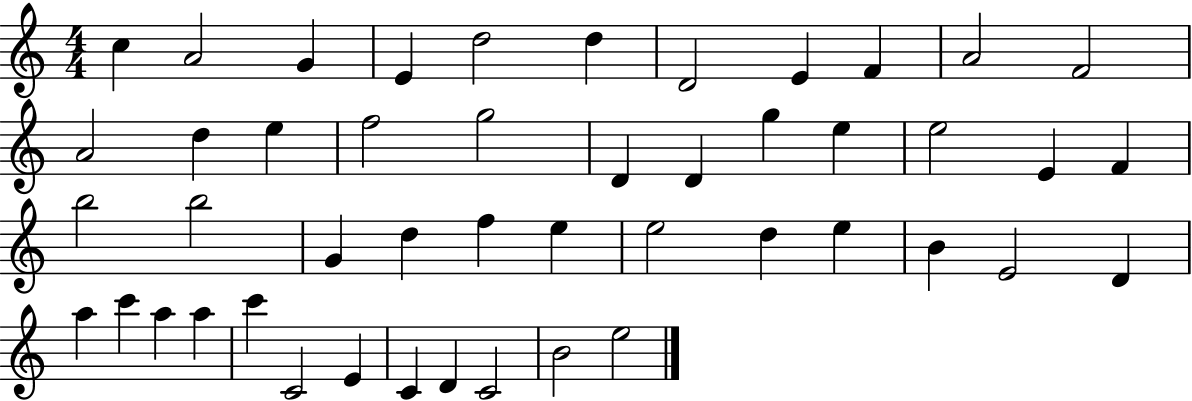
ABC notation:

X:1
T:
M:4/4
L:1/8
K:C
c2 A4 G2 | E2 d4 d2 | D4 E2 F2 | A4 F4 |
A4 d2 e2 | f4 g4 | D2 D2 g2 e2 | e4 E2 F2 |
b4 b4 | G2 d2 f2 e2 | e4 d2 e2 | B2 E4 D2 |
a2 c'2 a2 a2 | c'2 C4 E2 | C2 D2 C4 | B4 e4 |]